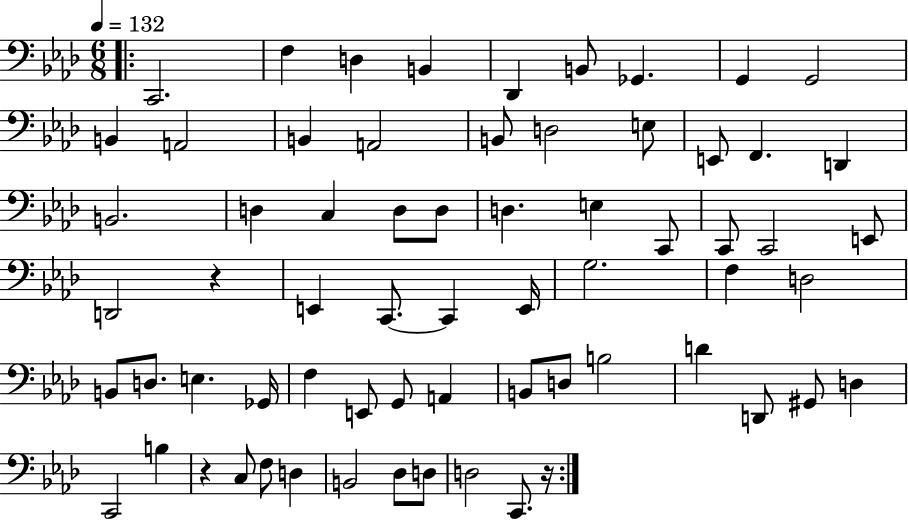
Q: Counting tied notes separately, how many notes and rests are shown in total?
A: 66